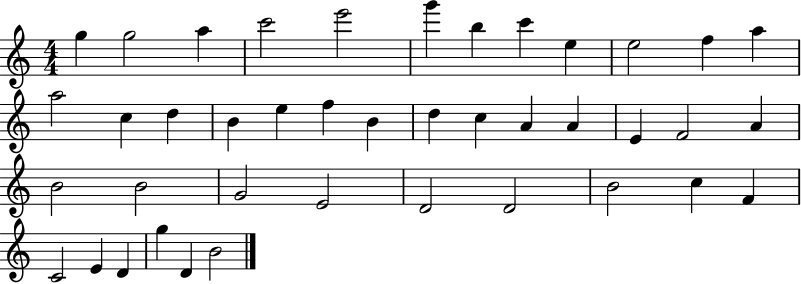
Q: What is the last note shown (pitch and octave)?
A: B4